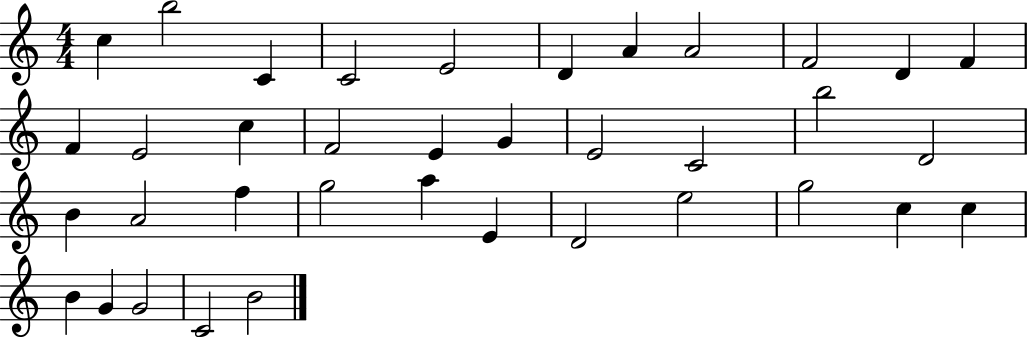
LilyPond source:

{
  \clef treble
  \numericTimeSignature
  \time 4/4
  \key c \major
  c''4 b''2 c'4 | c'2 e'2 | d'4 a'4 a'2 | f'2 d'4 f'4 | \break f'4 e'2 c''4 | f'2 e'4 g'4 | e'2 c'2 | b''2 d'2 | \break b'4 a'2 f''4 | g''2 a''4 e'4 | d'2 e''2 | g''2 c''4 c''4 | \break b'4 g'4 g'2 | c'2 b'2 | \bar "|."
}